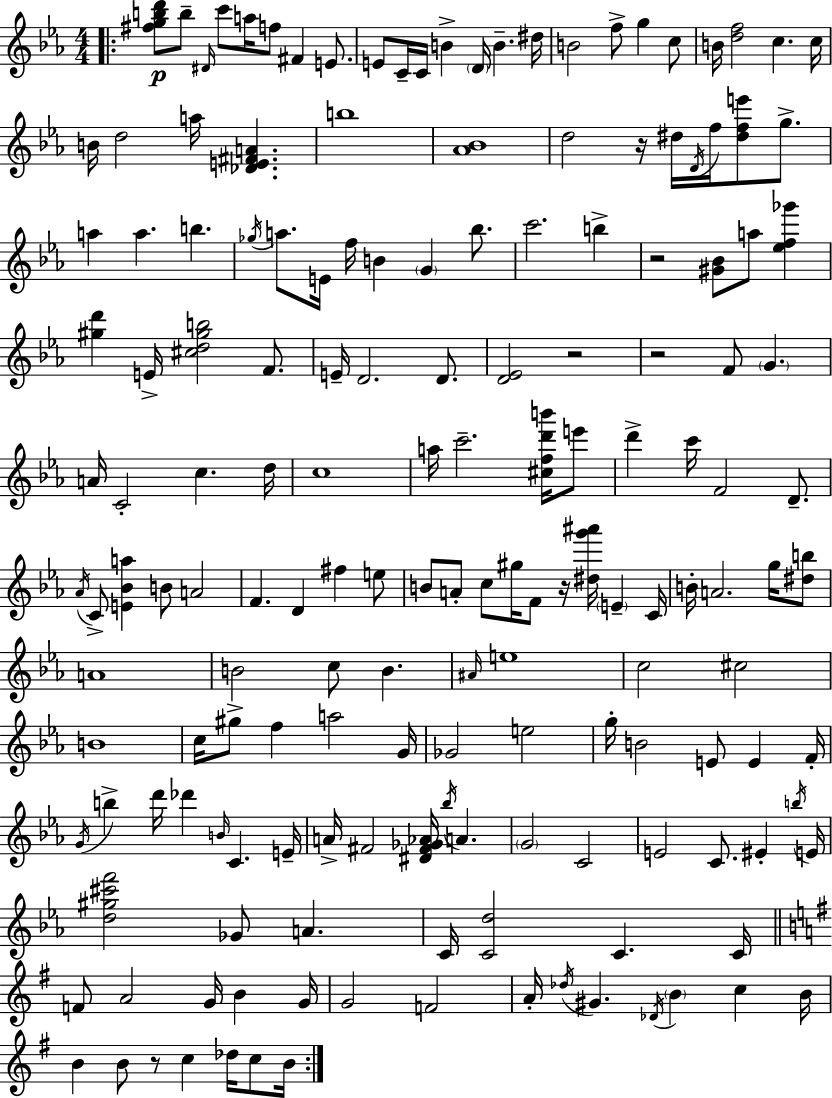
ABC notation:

X:1
T:
M:4/4
L:1/8
K:Cm
|: !p![^fg=bd'] !tenuto!=b {^D/2} c' =a/2 =f ^F2 =E3/2 | =E !tenuto!C/2 C/2 !accent!=B2 D/2 !tenuto!=B3 ^d/2 | =B4 !accent!f g2 c | =B/2 [df]4 c3 c/2 |
=B/2 d4 =a/2 [_D=E^F=A]3 | =b8 | [AB]8 | d4 z/2 ^d/2 {/=D/2} f/2 [^df=e'] !accent!g3/2 |
=a2 =a3 =b3 | {/_g/2} =a3/2 =E/2 f/2 =B2 =G2 _b3/2 | c'6 !accent!=b2 | z4 [^GB] =a [ef_g']2 |
[^gd']2 !accent!=E/2 [^cd^g=b]4 F3/2 | !tenuto!=E/2 D6 D3/2 | [DE]4 z4 | z4 F G3 |
=A/2 .C4 c3 d/2 | c8 | =a/2 !tenuto!c'6 [^cfd'=b']/2 =e' | !accent!d'2 c'/2 F4 !tenuto!D3/2 |
{/A/2} !accent!C [=EB=a]2 =B =A4 | F3 D2 ^f2 =e | =B .=A c ^g/2 F z/2 [^d=g'^a']/2 !tenuto!=E2 C/2 | .=B/2 =A6 g/2 [^d=b] |
=A8 | =B4 c =B3 | {^A/2} =e8 | c4 ^c4 |
=B8 | c/2 !accent!^g f2 =a4 =G/2 | _G4 =e4 | .g/2 =B4 =E =E2 .F/2 |
{/G/2} !accent!=b2 d'/2 _d'2 {=B/2} C3 !tenuto!=E/2 | !accent!=A/2 ^F4 [^D^F_G_A]/2 {/b/2} =A3 | G4 C4 | =E4 C3/2 .^E2 {/=b/2} =E/2 |
[d^g^c'f']4 _G =A3 | C/2 [Cd]4 C3 C/2 ||
K:Em
=F A4 G/2 B2 G/2 | G4 =F4 | .A/2 {/_d/2} ^G3 {/_D/2} B2 c2 B/2 | B2 B z c2 _d/2 c B/2 :|